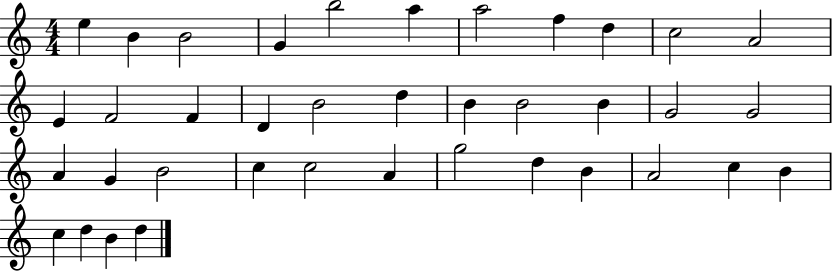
E5/q B4/q B4/h G4/q B5/h A5/q A5/h F5/q D5/q C5/h A4/h E4/q F4/h F4/q D4/q B4/h D5/q B4/q B4/h B4/q G4/h G4/h A4/q G4/q B4/h C5/q C5/h A4/q G5/h D5/q B4/q A4/h C5/q B4/q C5/q D5/q B4/q D5/q